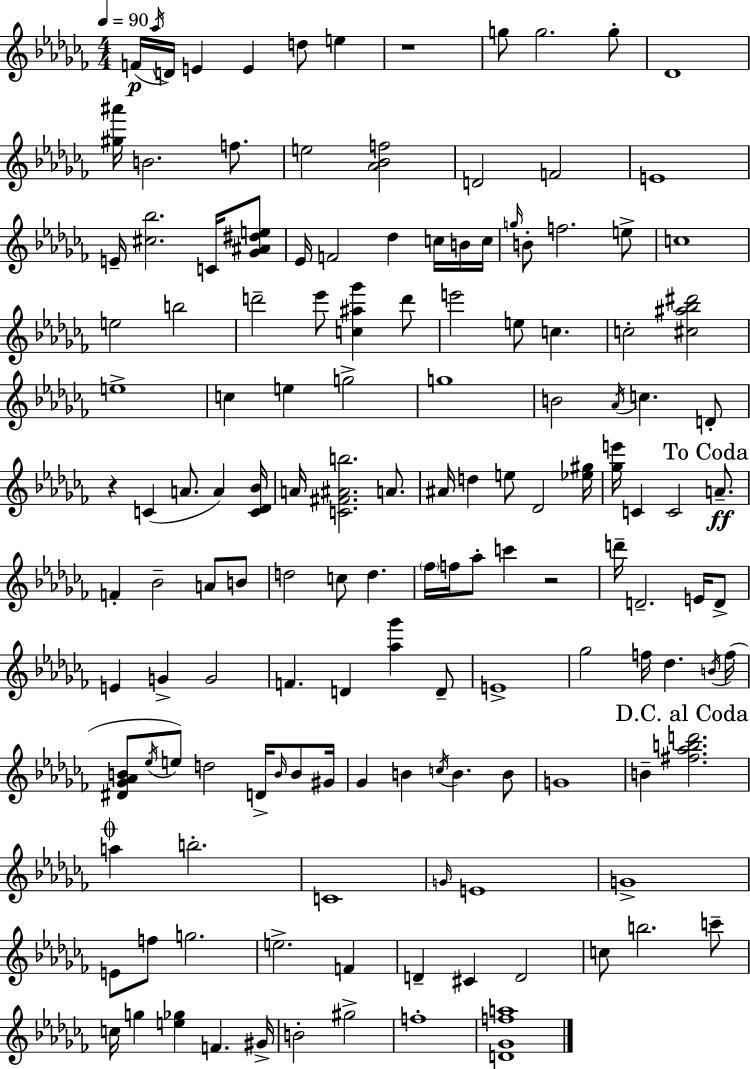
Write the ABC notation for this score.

X:1
T:
M:4/4
L:1/8
Q:1/4=90
K:Abm
(!p!=F/2 {/a/2} =D/2) =E2 =E2 =d =e2 | z8 | =g =g6 .=g | D8 |
[^g^a']/2 =B6 =f3/2 | =e4 [AB=f]4 | =D4 =F4 | =E8 |
!tenuto!=E/2 [^cb]6 =C/2 [G^A^d=e] | E/2 =F4 d2 =c/2 =B/2 =c/2 | {=g/2} .=B =f6 !accent!=e | =c8 |
=e4 =b4 | !tenuto!=d'4 e' [=c^ag']2 =d' | =e'4 =e =c3 | .=c4 [^c^ab^d']4 |
!accent!=e8 | =c2 =e2 !accent!=g4 | =g8 | =B4 {/A/2} =c3 .=D |
z2 (=C2 =A3/2 =A2) [=CDB]/2 | =A/2 [=C^F^A=b]6 =A3/2 | ^A/2 =d2 =e _D4 [_e^g]/2 | [g=e']/2 =C2 =C4 !ff!!tenuto!=A3/2 "^To Coda"|
.=F2 !tenuto!B4 =A =B | =d4 =c =d3 | f/2 =f/2 .a =c'2 z4 | !tenuto!=d'/2 !tenuto!=D6 =E/2 !accent!=D |
=E2 !accent!=G2 =G4 | =F3 =D2 [ag']2 !tenuto!=D | !accent!=E8 | g4 =f/2 d3 {/=B/2} (=f/2 |
[^DGA=B] {/e/2} =e) =d4 !accent!=D/2 {=B/2} =B ^G/2 | G2 =B2 {/=c/2} =B3 =B | =G8 | !tenuto!=B2 [^fa=b=d']6 "^D.C. al Coda"|
!coda!=a2 .=b6 | =C8 | {=G/2} =E8 | !accent!=G8 |
=E =f =g6 | !accent!=e6 =F2 | !tenuto!=D2 ^C2 =D4 | =c =b6 !tenuto!=c' |
=c/2 =g2 [=e_g]2 =F3 !accent!^G/2 | .=B4 !accent!^g4 | .=f8 | [=DG=f=a]8 |]